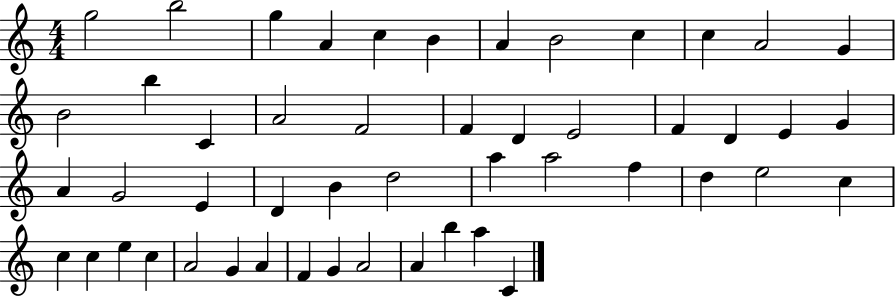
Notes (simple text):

G5/h B5/h G5/q A4/q C5/q B4/q A4/q B4/h C5/q C5/q A4/h G4/q B4/h B5/q C4/q A4/h F4/h F4/q D4/q E4/h F4/q D4/q E4/q G4/q A4/q G4/h E4/q D4/q B4/q D5/h A5/q A5/h F5/q D5/q E5/h C5/q C5/q C5/q E5/q C5/q A4/h G4/q A4/q F4/q G4/q A4/h A4/q B5/q A5/q C4/q